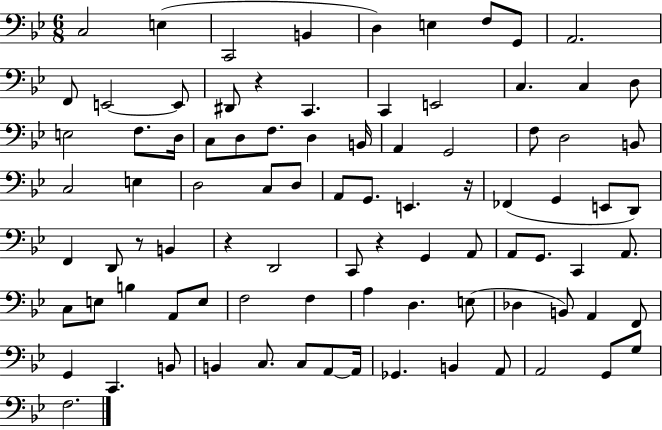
{
  \clef bass
  \numericTimeSignature
  \time 6/8
  \key bes \major
  c2 e4( | c,2 b,4 | d4) e4 f8 g,8 | a,2. | \break f,8 e,2~ e,8 | dis,8 r4 c,4. | c,4 e,2 | c4. c4 d8 | \break e2 f8. d16 | c8 d8 f8. d4 b,16 | a,4 g,2 | f8 d2 b,8 | \break c2 e4 | d2 c8 d8 | a,8 g,8. e,4. r16 | fes,4( g,4 e,8 d,8) | \break f,4 d,8 r8 b,4 | r4 d,2 | c,8 r4 g,4 a,8 | a,8 g,8. c,4 a,8. | \break c8 e8 b4 a,8 e8 | f2 f4 | a4 d4. e8( | des4 b,8) a,4 f,8 | \break g,4 c,4. b,8 | b,4 c8. c8 a,8~ a,16 | ges,4. b,4 a,8 | a,2 g,8 g8 | \break f2. | \bar "|."
}